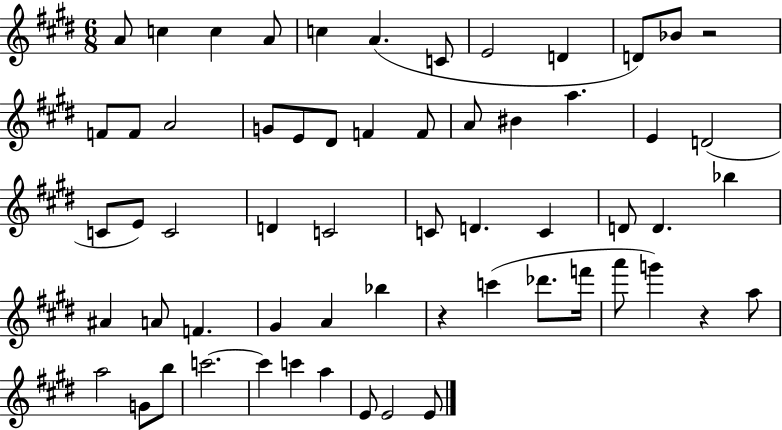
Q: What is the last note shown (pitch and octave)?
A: E4